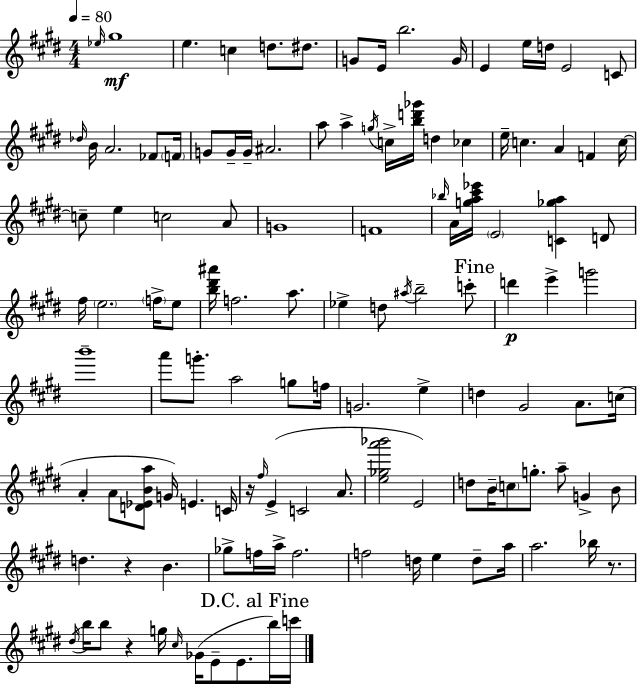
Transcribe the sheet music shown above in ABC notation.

X:1
T:
M:4/4
L:1/8
Q:1/4=80
K:E
{_e/2} !mf!g8 | e3 =c2 =d3/2 ^d3/2 | =G E/2 b6 =G/2 | E2 e/2 =d/2 E4 =C |
{_d/2} B/2 A6 _F =F/2 | =G !tenuto!=G/2 !tenuto!=G/2 ^A6 | a !accent!a2 {/=g/2} !accent!=c/2 [b=d'_g']/2 =d2 _c2 | !tenuto!e/2 =c3 A2 =F2 =c/2- |
!tenuto!=c e2 =c4 A | =G8 | =F8 | {_b/2} A/2 [=gac'_e']/2 =E4 [=C_ga]2 =D |
f/2 e6 !accent!=f/2 e | [bd'^a']/2 =f6 =a3/2 | !accent!_e2 =d {/^a/2} !tenuto!b4 .=c' "^Fine"| !p!=d'2 !accent!e'2 =g'4 |
!tenuto!b'8 | a' .=g'3/2 a4 =g =f/2 | =G6 !accent!e2 | =d2 G4 A3/2 (=c/2 |
.A2 A [=D_EBa] =G/2) =E3 =C/2 | z/2 {f/2} (!accent!E2 =C4 A3/2 | [e_ga'_b']4 E4) | =d !tenuto!B/2 =c .=g3/2 !tenuto!a !accent!=G2 B |
=d3 z2 B3 | !accent!_g =f/2 !accent!a/2 =f6 | =f4 =d/2 e2 !tenuto!=d a/2 | a6 _b/2 z3/2 |
{/d/2} b/2 b z2 =g/2 {c/2} (_G/2 !tenuto!E E3/2 b/2) =c'/2 "^D.C. al Fine"|]